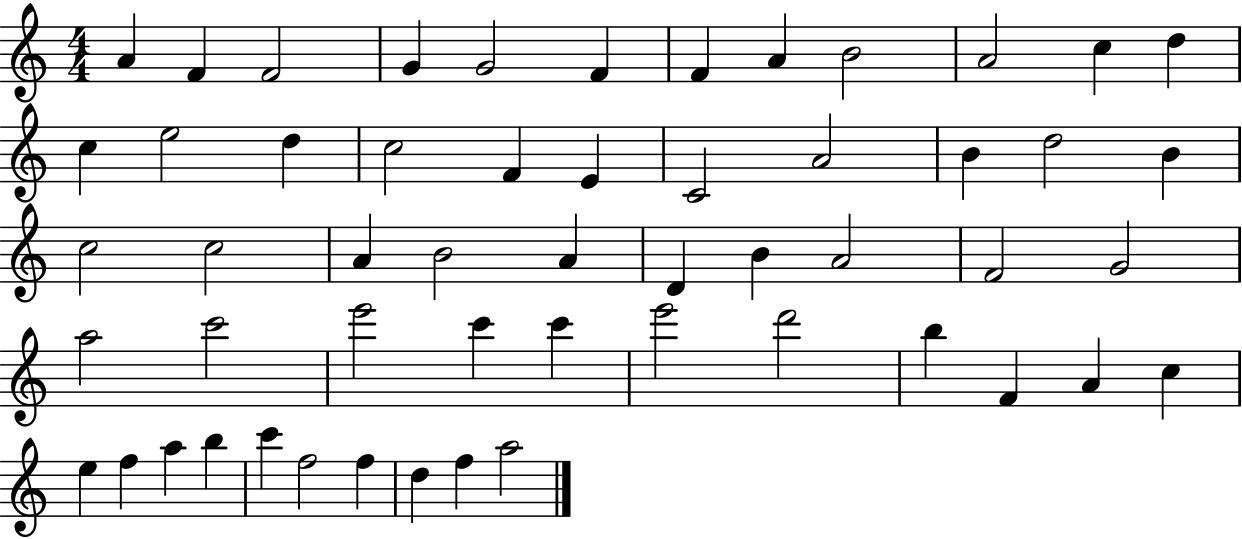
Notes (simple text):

A4/q F4/q F4/h G4/q G4/h F4/q F4/q A4/q B4/h A4/h C5/q D5/q C5/q E5/h D5/q C5/h F4/q E4/q C4/h A4/h B4/q D5/h B4/q C5/h C5/h A4/q B4/h A4/q D4/q B4/q A4/h F4/h G4/h A5/h C6/h E6/h C6/q C6/q E6/h D6/h B5/q F4/q A4/q C5/q E5/q F5/q A5/q B5/q C6/q F5/h F5/q D5/q F5/q A5/h